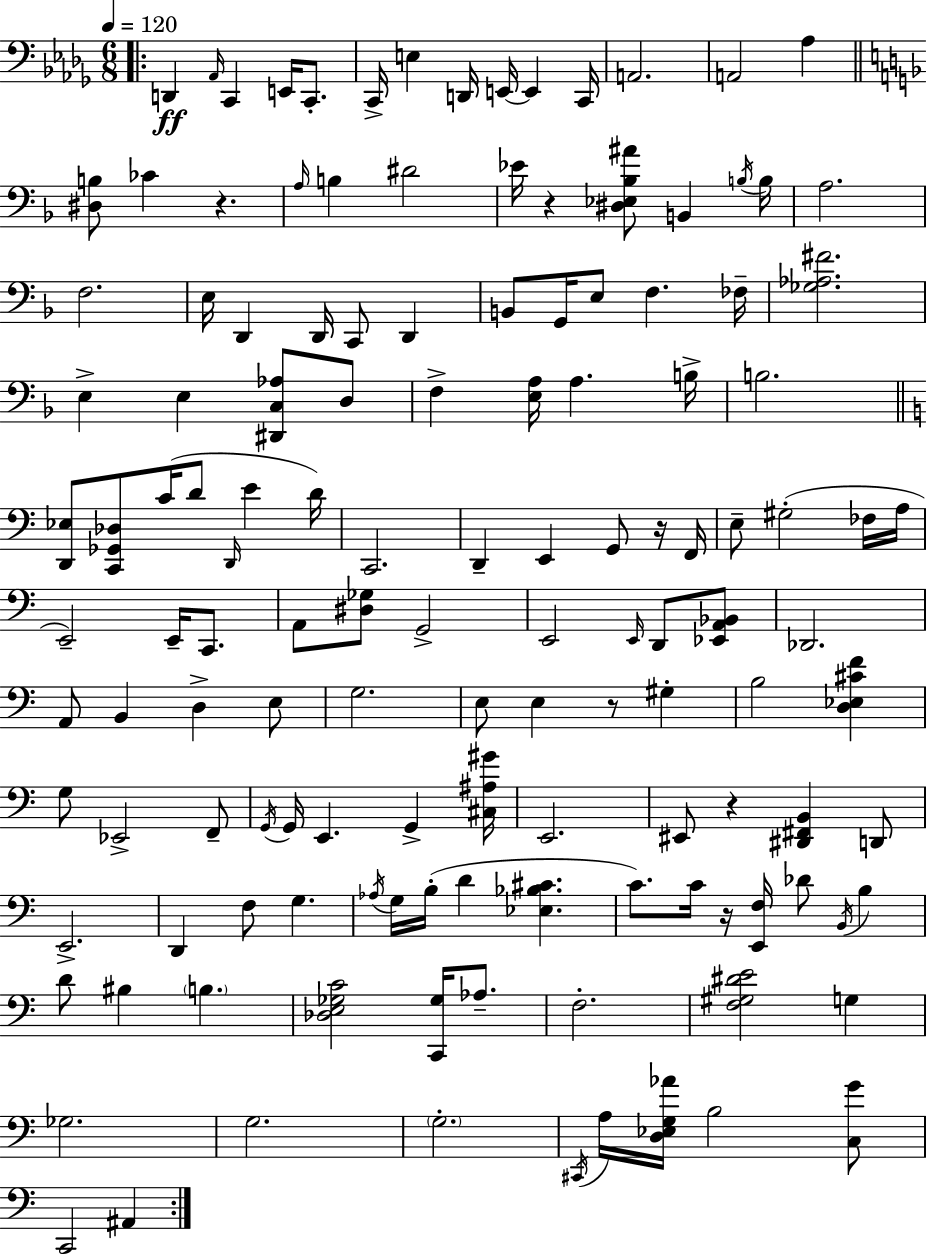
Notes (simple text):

D2/q {Ab2/s} C2/q E2/s C2/e. C2/s E3/q D2/s E2/s E2/q C2/s A2/h. A2/h Ab3/q [D#3,B3]/e Cb4/q R/q. {A3/s} B3/q D#4/h Eb4/s R/q [D#3,Eb3,Bb3,A#4]/e B2/q {B3/s} B3/s A3/h. F3/h. E3/s D2/q D2/s C2/e D2/q B2/e G2/s E3/e F3/q. Fb3/s [Gb3,Ab3,F#4]/h. E3/q E3/q [D#2,C3,Ab3]/e D3/e F3/q [E3,A3]/s A3/q. B3/s B3/h. [D2,Eb3]/e [C2,Gb2,Db3]/e C4/s D4/e {D2/s} E4/q D4/s C2/h. D2/q E2/q G2/e R/s F2/s E3/e G#3/h Fb3/s A3/s E2/h E2/s C2/e. A2/e [D#3,Gb3]/e G2/h E2/h {E2/s} D2/e [Eb2,A2,Bb2]/e Db2/h. A2/e B2/q D3/q E3/e G3/h. E3/e E3/q R/e G#3/q B3/h [D3,Eb3,C#4,F4]/q G3/e Eb2/h F2/e {G2/s} G2/s E2/q. G2/q [C#3,A#3,G#4]/s E2/h. E#2/e R/q [D#2,F#2,B2]/q D2/e E2/h. D2/q F3/e G3/q. {Ab3/s} G3/s B3/s D4/q [Eb3,Bb3,C#4]/q. C4/e. C4/s R/s [E2,F3]/s Db4/e {B2/s} B3/q D4/e B#3/q B3/q. [Db3,E3,Gb3,C4]/h [C2,Gb3]/s Ab3/e. F3/h. [F3,G#3,D#4,E4]/h G3/q Gb3/h. G3/h. G3/h. {C#2/s} A3/s [D3,Eb3,G3,Ab4]/s B3/h [C3,G4]/e C2/h A#2/q